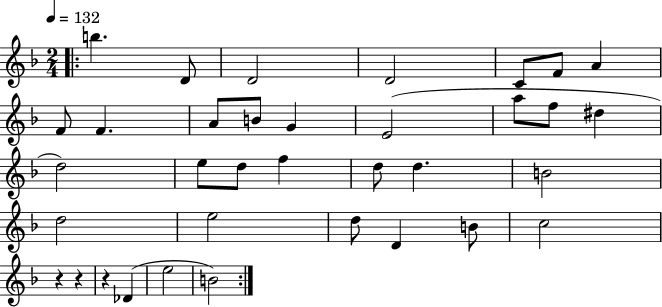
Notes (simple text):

B5/q. D4/e D4/h D4/h C4/e F4/e A4/q F4/e F4/q. A4/e B4/e G4/q E4/h A5/e F5/e D#5/q D5/h E5/e D5/e F5/q D5/e D5/q. B4/h D5/h E5/h D5/e D4/q B4/e C5/h R/q R/q R/q Db4/q E5/h B4/h